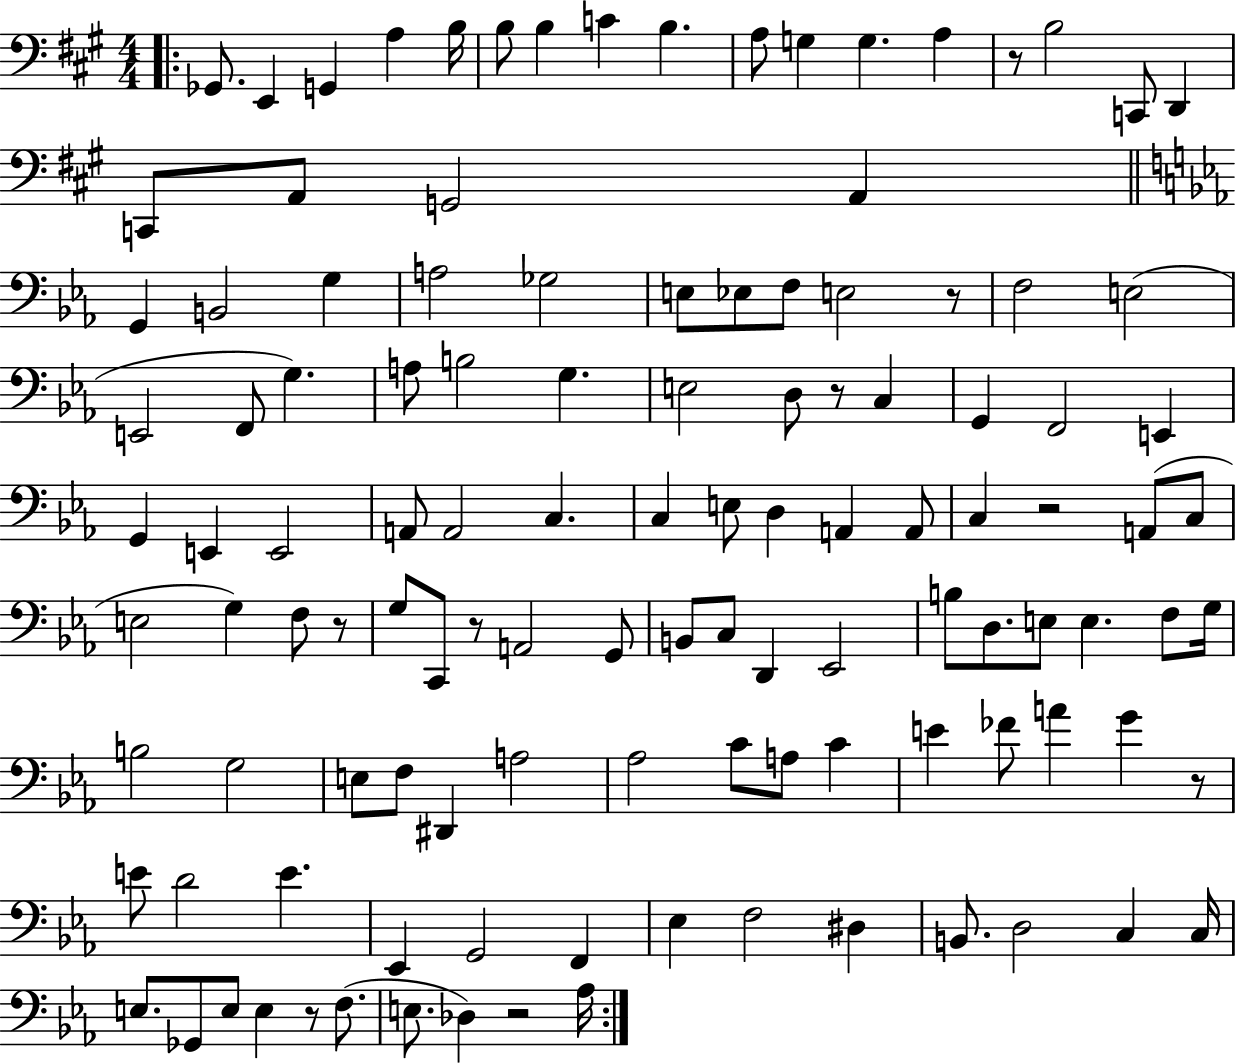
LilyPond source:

{
  \clef bass
  \numericTimeSignature
  \time 4/4
  \key a \major
  \repeat volta 2 { \bar ".|:" ges,8. e,4 g,4 a4 b16 | b8 b4 c'4 b4. | a8 g4 g4. a4 | r8 b2 c,8 d,4 | \break c,8 a,8 g,2 a,4 | \bar "||" \break \key ees \major g,4 b,2 g4 | a2 ges2 | e8 ees8 f8 e2 r8 | f2 e2( | \break e,2 f,8 g4.) | a8 b2 g4. | e2 d8 r8 c4 | g,4 f,2 e,4 | \break g,4 e,4 e,2 | a,8 a,2 c4. | c4 e8 d4 a,4 a,8 | c4 r2 a,8( c8 | \break e2 g4) f8 r8 | g8 c,8 r8 a,2 g,8 | b,8 c8 d,4 ees,2 | b8 d8. e8 e4. f8 g16 | \break b2 g2 | e8 f8 dis,4 a2 | aes2 c'8 a8 c'4 | e'4 fes'8 a'4 g'4 r8 | \break e'8 d'2 e'4. | ees,4 g,2 f,4 | ees4 f2 dis4 | b,8. d2 c4 c16 | \break e8. ges,8 e8 e4 r8 f8.( | e8. des4) r2 aes16 | }
}